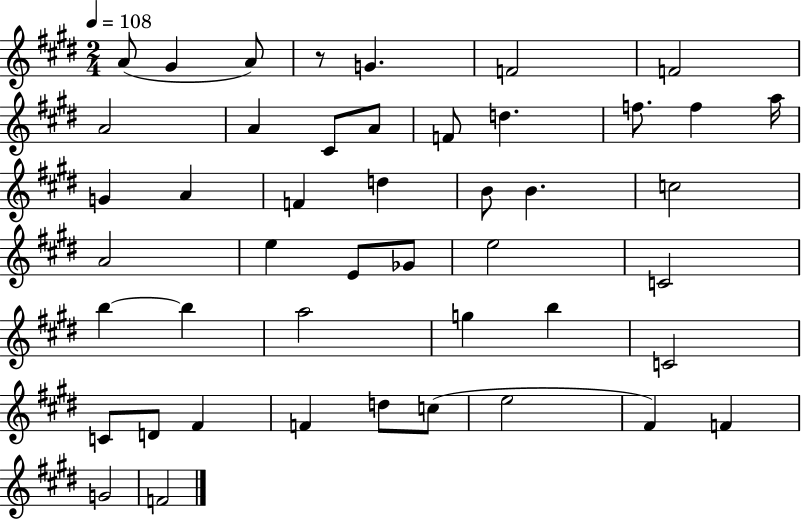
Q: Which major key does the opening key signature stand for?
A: E major